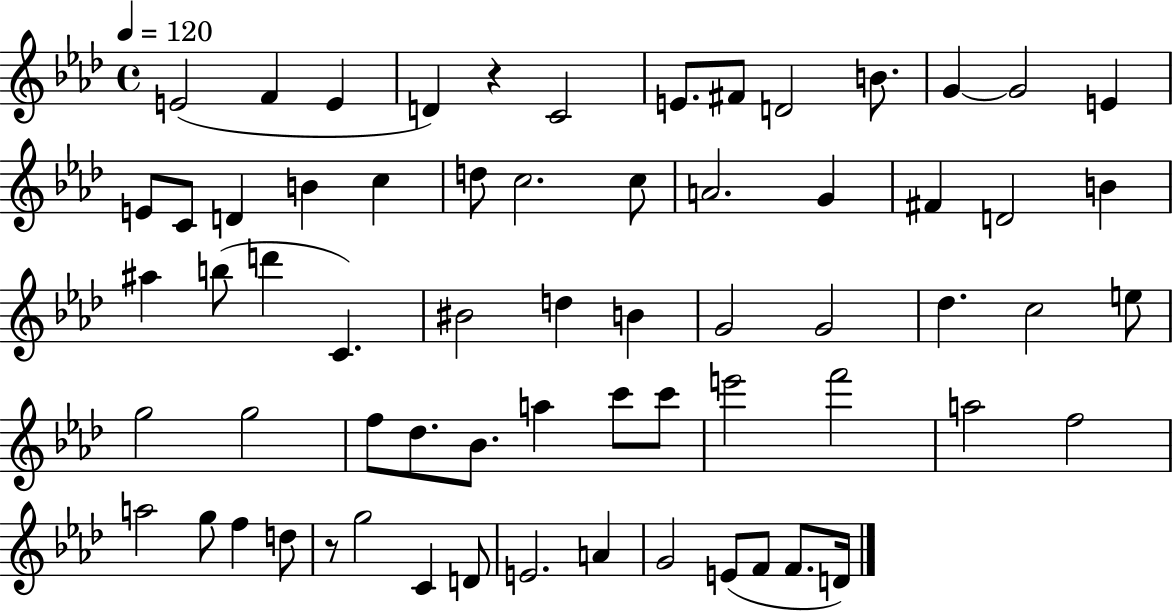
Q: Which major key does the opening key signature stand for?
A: Ab major